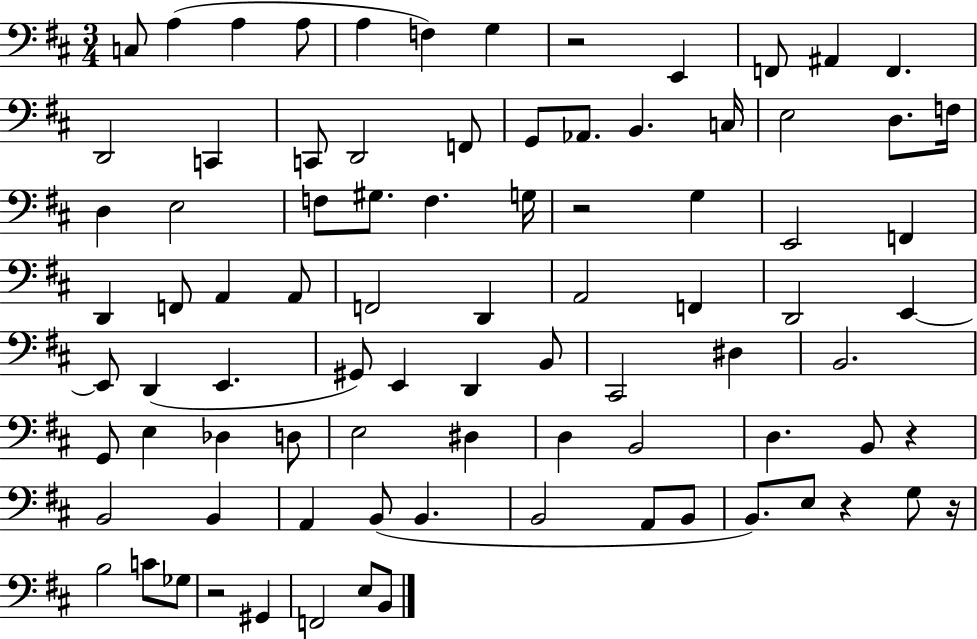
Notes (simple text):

C3/e A3/q A3/q A3/e A3/q F3/q G3/q R/h E2/q F2/e A#2/q F2/q. D2/h C2/q C2/e D2/h F2/e G2/e Ab2/e. B2/q. C3/s E3/h D3/e. F3/s D3/q E3/h F3/e G#3/e. F3/q. G3/s R/h G3/q E2/h F2/q D2/q F2/e A2/q A2/e F2/h D2/q A2/h F2/q D2/h E2/q E2/e D2/q E2/q. G#2/e E2/q D2/q B2/e C#2/h D#3/q B2/h. G2/e E3/q Db3/q D3/e E3/h D#3/q D3/q B2/h D3/q. B2/e R/q B2/h B2/q A2/q B2/e B2/q. B2/h A2/e B2/e B2/e. E3/e R/q G3/e R/s B3/h C4/e Gb3/e R/h G#2/q F2/h E3/e B2/e